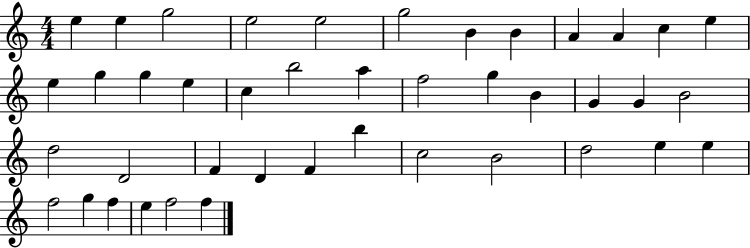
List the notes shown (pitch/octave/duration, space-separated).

E5/q E5/q G5/h E5/h E5/h G5/h B4/q B4/q A4/q A4/q C5/q E5/q E5/q G5/q G5/q E5/q C5/q B5/h A5/q F5/h G5/q B4/q G4/q G4/q B4/h D5/h D4/h F4/q D4/q F4/q B5/q C5/h B4/h D5/h E5/q E5/q F5/h G5/q F5/q E5/q F5/h F5/q